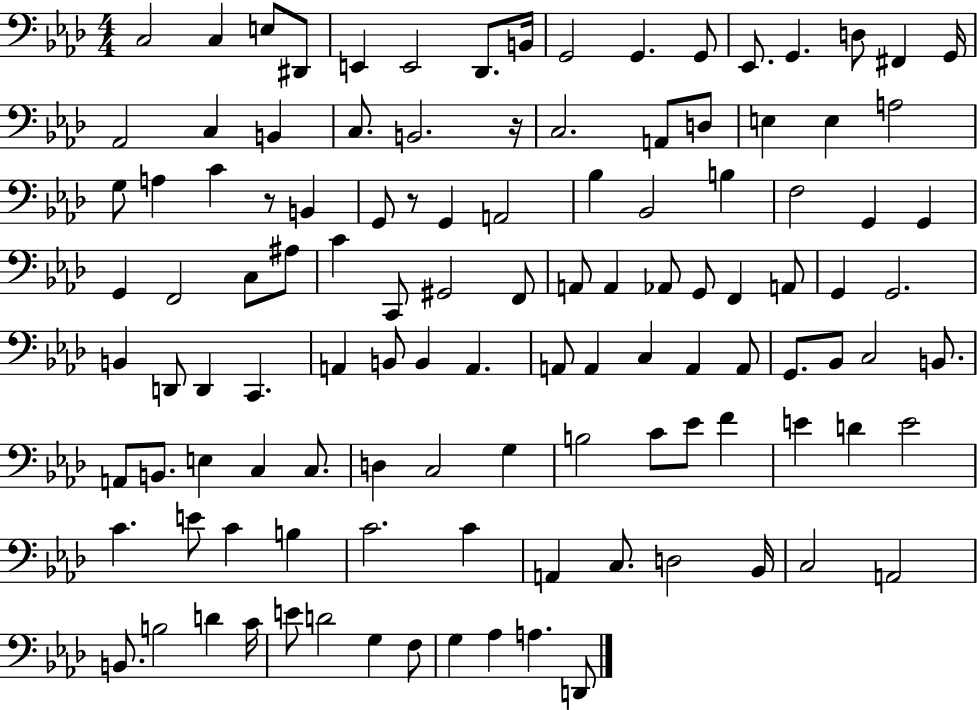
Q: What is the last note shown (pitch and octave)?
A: D2